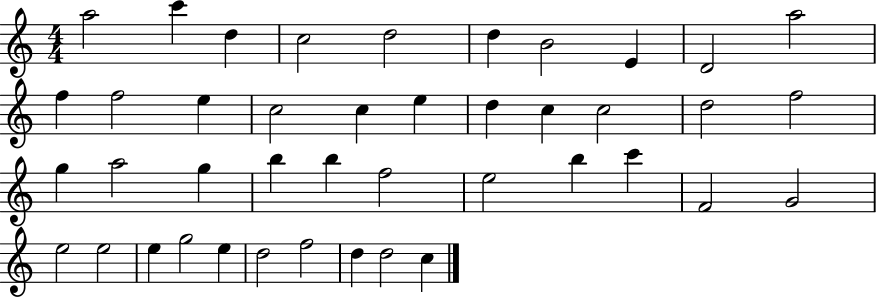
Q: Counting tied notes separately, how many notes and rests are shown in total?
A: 42